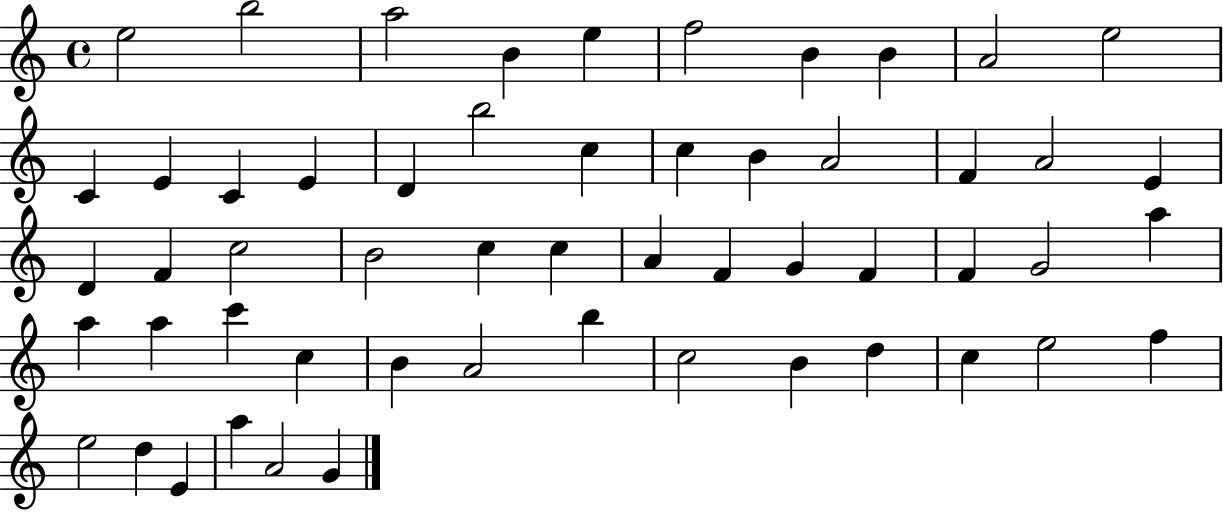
E5/h B5/h A5/h B4/q E5/q F5/h B4/q B4/q A4/h E5/h C4/q E4/q C4/q E4/q D4/q B5/h C5/q C5/q B4/q A4/h F4/q A4/h E4/q D4/q F4/q C5/h B4/h C5/q C5/q A4/q F4/q G4/q F4/q F4/q G4/h A5/q A5/q A5/q C6/q C5/q B4/q A4/h B5/q C5/h B4/q D5/q C5/q E5/h F5/q E5/h D5/q E4/q A5/q A4/h G4/q